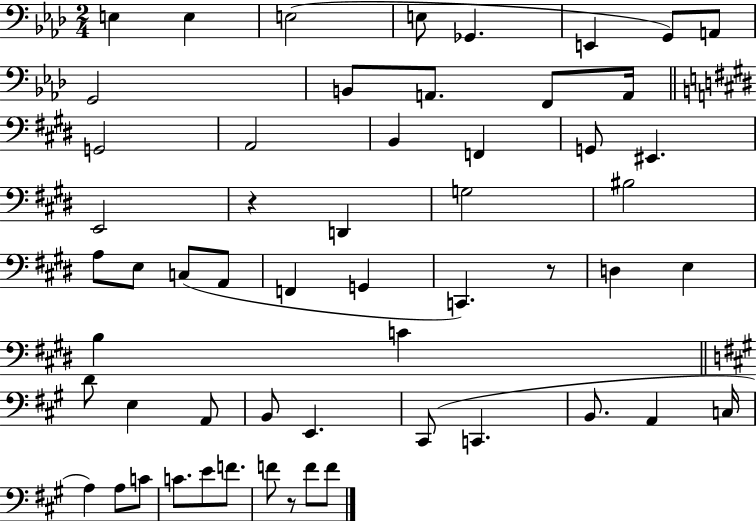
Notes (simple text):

E3/q E3/q E3/h E3/e Gb2/q. E2/q G2/e A2/e G2/h B2/e A2/e. F2/e A2/s G2/h A2/h B2/q F2/q G2/e E#2/q. E2/h R/q D2/q G3/h B#3/h A3/e E3/e C3/e A2/e F2/q G2/q C2/q. R/e D3/q E3/q B3/q C4/q D4/e E3/q A2/e B2/e E2/q. C#2/e C2/q. B2/e. A2/q C3/s A3/q A3/e C4/e C4/e. E4/e F4/e. F4/e R/e F4/e F4/e